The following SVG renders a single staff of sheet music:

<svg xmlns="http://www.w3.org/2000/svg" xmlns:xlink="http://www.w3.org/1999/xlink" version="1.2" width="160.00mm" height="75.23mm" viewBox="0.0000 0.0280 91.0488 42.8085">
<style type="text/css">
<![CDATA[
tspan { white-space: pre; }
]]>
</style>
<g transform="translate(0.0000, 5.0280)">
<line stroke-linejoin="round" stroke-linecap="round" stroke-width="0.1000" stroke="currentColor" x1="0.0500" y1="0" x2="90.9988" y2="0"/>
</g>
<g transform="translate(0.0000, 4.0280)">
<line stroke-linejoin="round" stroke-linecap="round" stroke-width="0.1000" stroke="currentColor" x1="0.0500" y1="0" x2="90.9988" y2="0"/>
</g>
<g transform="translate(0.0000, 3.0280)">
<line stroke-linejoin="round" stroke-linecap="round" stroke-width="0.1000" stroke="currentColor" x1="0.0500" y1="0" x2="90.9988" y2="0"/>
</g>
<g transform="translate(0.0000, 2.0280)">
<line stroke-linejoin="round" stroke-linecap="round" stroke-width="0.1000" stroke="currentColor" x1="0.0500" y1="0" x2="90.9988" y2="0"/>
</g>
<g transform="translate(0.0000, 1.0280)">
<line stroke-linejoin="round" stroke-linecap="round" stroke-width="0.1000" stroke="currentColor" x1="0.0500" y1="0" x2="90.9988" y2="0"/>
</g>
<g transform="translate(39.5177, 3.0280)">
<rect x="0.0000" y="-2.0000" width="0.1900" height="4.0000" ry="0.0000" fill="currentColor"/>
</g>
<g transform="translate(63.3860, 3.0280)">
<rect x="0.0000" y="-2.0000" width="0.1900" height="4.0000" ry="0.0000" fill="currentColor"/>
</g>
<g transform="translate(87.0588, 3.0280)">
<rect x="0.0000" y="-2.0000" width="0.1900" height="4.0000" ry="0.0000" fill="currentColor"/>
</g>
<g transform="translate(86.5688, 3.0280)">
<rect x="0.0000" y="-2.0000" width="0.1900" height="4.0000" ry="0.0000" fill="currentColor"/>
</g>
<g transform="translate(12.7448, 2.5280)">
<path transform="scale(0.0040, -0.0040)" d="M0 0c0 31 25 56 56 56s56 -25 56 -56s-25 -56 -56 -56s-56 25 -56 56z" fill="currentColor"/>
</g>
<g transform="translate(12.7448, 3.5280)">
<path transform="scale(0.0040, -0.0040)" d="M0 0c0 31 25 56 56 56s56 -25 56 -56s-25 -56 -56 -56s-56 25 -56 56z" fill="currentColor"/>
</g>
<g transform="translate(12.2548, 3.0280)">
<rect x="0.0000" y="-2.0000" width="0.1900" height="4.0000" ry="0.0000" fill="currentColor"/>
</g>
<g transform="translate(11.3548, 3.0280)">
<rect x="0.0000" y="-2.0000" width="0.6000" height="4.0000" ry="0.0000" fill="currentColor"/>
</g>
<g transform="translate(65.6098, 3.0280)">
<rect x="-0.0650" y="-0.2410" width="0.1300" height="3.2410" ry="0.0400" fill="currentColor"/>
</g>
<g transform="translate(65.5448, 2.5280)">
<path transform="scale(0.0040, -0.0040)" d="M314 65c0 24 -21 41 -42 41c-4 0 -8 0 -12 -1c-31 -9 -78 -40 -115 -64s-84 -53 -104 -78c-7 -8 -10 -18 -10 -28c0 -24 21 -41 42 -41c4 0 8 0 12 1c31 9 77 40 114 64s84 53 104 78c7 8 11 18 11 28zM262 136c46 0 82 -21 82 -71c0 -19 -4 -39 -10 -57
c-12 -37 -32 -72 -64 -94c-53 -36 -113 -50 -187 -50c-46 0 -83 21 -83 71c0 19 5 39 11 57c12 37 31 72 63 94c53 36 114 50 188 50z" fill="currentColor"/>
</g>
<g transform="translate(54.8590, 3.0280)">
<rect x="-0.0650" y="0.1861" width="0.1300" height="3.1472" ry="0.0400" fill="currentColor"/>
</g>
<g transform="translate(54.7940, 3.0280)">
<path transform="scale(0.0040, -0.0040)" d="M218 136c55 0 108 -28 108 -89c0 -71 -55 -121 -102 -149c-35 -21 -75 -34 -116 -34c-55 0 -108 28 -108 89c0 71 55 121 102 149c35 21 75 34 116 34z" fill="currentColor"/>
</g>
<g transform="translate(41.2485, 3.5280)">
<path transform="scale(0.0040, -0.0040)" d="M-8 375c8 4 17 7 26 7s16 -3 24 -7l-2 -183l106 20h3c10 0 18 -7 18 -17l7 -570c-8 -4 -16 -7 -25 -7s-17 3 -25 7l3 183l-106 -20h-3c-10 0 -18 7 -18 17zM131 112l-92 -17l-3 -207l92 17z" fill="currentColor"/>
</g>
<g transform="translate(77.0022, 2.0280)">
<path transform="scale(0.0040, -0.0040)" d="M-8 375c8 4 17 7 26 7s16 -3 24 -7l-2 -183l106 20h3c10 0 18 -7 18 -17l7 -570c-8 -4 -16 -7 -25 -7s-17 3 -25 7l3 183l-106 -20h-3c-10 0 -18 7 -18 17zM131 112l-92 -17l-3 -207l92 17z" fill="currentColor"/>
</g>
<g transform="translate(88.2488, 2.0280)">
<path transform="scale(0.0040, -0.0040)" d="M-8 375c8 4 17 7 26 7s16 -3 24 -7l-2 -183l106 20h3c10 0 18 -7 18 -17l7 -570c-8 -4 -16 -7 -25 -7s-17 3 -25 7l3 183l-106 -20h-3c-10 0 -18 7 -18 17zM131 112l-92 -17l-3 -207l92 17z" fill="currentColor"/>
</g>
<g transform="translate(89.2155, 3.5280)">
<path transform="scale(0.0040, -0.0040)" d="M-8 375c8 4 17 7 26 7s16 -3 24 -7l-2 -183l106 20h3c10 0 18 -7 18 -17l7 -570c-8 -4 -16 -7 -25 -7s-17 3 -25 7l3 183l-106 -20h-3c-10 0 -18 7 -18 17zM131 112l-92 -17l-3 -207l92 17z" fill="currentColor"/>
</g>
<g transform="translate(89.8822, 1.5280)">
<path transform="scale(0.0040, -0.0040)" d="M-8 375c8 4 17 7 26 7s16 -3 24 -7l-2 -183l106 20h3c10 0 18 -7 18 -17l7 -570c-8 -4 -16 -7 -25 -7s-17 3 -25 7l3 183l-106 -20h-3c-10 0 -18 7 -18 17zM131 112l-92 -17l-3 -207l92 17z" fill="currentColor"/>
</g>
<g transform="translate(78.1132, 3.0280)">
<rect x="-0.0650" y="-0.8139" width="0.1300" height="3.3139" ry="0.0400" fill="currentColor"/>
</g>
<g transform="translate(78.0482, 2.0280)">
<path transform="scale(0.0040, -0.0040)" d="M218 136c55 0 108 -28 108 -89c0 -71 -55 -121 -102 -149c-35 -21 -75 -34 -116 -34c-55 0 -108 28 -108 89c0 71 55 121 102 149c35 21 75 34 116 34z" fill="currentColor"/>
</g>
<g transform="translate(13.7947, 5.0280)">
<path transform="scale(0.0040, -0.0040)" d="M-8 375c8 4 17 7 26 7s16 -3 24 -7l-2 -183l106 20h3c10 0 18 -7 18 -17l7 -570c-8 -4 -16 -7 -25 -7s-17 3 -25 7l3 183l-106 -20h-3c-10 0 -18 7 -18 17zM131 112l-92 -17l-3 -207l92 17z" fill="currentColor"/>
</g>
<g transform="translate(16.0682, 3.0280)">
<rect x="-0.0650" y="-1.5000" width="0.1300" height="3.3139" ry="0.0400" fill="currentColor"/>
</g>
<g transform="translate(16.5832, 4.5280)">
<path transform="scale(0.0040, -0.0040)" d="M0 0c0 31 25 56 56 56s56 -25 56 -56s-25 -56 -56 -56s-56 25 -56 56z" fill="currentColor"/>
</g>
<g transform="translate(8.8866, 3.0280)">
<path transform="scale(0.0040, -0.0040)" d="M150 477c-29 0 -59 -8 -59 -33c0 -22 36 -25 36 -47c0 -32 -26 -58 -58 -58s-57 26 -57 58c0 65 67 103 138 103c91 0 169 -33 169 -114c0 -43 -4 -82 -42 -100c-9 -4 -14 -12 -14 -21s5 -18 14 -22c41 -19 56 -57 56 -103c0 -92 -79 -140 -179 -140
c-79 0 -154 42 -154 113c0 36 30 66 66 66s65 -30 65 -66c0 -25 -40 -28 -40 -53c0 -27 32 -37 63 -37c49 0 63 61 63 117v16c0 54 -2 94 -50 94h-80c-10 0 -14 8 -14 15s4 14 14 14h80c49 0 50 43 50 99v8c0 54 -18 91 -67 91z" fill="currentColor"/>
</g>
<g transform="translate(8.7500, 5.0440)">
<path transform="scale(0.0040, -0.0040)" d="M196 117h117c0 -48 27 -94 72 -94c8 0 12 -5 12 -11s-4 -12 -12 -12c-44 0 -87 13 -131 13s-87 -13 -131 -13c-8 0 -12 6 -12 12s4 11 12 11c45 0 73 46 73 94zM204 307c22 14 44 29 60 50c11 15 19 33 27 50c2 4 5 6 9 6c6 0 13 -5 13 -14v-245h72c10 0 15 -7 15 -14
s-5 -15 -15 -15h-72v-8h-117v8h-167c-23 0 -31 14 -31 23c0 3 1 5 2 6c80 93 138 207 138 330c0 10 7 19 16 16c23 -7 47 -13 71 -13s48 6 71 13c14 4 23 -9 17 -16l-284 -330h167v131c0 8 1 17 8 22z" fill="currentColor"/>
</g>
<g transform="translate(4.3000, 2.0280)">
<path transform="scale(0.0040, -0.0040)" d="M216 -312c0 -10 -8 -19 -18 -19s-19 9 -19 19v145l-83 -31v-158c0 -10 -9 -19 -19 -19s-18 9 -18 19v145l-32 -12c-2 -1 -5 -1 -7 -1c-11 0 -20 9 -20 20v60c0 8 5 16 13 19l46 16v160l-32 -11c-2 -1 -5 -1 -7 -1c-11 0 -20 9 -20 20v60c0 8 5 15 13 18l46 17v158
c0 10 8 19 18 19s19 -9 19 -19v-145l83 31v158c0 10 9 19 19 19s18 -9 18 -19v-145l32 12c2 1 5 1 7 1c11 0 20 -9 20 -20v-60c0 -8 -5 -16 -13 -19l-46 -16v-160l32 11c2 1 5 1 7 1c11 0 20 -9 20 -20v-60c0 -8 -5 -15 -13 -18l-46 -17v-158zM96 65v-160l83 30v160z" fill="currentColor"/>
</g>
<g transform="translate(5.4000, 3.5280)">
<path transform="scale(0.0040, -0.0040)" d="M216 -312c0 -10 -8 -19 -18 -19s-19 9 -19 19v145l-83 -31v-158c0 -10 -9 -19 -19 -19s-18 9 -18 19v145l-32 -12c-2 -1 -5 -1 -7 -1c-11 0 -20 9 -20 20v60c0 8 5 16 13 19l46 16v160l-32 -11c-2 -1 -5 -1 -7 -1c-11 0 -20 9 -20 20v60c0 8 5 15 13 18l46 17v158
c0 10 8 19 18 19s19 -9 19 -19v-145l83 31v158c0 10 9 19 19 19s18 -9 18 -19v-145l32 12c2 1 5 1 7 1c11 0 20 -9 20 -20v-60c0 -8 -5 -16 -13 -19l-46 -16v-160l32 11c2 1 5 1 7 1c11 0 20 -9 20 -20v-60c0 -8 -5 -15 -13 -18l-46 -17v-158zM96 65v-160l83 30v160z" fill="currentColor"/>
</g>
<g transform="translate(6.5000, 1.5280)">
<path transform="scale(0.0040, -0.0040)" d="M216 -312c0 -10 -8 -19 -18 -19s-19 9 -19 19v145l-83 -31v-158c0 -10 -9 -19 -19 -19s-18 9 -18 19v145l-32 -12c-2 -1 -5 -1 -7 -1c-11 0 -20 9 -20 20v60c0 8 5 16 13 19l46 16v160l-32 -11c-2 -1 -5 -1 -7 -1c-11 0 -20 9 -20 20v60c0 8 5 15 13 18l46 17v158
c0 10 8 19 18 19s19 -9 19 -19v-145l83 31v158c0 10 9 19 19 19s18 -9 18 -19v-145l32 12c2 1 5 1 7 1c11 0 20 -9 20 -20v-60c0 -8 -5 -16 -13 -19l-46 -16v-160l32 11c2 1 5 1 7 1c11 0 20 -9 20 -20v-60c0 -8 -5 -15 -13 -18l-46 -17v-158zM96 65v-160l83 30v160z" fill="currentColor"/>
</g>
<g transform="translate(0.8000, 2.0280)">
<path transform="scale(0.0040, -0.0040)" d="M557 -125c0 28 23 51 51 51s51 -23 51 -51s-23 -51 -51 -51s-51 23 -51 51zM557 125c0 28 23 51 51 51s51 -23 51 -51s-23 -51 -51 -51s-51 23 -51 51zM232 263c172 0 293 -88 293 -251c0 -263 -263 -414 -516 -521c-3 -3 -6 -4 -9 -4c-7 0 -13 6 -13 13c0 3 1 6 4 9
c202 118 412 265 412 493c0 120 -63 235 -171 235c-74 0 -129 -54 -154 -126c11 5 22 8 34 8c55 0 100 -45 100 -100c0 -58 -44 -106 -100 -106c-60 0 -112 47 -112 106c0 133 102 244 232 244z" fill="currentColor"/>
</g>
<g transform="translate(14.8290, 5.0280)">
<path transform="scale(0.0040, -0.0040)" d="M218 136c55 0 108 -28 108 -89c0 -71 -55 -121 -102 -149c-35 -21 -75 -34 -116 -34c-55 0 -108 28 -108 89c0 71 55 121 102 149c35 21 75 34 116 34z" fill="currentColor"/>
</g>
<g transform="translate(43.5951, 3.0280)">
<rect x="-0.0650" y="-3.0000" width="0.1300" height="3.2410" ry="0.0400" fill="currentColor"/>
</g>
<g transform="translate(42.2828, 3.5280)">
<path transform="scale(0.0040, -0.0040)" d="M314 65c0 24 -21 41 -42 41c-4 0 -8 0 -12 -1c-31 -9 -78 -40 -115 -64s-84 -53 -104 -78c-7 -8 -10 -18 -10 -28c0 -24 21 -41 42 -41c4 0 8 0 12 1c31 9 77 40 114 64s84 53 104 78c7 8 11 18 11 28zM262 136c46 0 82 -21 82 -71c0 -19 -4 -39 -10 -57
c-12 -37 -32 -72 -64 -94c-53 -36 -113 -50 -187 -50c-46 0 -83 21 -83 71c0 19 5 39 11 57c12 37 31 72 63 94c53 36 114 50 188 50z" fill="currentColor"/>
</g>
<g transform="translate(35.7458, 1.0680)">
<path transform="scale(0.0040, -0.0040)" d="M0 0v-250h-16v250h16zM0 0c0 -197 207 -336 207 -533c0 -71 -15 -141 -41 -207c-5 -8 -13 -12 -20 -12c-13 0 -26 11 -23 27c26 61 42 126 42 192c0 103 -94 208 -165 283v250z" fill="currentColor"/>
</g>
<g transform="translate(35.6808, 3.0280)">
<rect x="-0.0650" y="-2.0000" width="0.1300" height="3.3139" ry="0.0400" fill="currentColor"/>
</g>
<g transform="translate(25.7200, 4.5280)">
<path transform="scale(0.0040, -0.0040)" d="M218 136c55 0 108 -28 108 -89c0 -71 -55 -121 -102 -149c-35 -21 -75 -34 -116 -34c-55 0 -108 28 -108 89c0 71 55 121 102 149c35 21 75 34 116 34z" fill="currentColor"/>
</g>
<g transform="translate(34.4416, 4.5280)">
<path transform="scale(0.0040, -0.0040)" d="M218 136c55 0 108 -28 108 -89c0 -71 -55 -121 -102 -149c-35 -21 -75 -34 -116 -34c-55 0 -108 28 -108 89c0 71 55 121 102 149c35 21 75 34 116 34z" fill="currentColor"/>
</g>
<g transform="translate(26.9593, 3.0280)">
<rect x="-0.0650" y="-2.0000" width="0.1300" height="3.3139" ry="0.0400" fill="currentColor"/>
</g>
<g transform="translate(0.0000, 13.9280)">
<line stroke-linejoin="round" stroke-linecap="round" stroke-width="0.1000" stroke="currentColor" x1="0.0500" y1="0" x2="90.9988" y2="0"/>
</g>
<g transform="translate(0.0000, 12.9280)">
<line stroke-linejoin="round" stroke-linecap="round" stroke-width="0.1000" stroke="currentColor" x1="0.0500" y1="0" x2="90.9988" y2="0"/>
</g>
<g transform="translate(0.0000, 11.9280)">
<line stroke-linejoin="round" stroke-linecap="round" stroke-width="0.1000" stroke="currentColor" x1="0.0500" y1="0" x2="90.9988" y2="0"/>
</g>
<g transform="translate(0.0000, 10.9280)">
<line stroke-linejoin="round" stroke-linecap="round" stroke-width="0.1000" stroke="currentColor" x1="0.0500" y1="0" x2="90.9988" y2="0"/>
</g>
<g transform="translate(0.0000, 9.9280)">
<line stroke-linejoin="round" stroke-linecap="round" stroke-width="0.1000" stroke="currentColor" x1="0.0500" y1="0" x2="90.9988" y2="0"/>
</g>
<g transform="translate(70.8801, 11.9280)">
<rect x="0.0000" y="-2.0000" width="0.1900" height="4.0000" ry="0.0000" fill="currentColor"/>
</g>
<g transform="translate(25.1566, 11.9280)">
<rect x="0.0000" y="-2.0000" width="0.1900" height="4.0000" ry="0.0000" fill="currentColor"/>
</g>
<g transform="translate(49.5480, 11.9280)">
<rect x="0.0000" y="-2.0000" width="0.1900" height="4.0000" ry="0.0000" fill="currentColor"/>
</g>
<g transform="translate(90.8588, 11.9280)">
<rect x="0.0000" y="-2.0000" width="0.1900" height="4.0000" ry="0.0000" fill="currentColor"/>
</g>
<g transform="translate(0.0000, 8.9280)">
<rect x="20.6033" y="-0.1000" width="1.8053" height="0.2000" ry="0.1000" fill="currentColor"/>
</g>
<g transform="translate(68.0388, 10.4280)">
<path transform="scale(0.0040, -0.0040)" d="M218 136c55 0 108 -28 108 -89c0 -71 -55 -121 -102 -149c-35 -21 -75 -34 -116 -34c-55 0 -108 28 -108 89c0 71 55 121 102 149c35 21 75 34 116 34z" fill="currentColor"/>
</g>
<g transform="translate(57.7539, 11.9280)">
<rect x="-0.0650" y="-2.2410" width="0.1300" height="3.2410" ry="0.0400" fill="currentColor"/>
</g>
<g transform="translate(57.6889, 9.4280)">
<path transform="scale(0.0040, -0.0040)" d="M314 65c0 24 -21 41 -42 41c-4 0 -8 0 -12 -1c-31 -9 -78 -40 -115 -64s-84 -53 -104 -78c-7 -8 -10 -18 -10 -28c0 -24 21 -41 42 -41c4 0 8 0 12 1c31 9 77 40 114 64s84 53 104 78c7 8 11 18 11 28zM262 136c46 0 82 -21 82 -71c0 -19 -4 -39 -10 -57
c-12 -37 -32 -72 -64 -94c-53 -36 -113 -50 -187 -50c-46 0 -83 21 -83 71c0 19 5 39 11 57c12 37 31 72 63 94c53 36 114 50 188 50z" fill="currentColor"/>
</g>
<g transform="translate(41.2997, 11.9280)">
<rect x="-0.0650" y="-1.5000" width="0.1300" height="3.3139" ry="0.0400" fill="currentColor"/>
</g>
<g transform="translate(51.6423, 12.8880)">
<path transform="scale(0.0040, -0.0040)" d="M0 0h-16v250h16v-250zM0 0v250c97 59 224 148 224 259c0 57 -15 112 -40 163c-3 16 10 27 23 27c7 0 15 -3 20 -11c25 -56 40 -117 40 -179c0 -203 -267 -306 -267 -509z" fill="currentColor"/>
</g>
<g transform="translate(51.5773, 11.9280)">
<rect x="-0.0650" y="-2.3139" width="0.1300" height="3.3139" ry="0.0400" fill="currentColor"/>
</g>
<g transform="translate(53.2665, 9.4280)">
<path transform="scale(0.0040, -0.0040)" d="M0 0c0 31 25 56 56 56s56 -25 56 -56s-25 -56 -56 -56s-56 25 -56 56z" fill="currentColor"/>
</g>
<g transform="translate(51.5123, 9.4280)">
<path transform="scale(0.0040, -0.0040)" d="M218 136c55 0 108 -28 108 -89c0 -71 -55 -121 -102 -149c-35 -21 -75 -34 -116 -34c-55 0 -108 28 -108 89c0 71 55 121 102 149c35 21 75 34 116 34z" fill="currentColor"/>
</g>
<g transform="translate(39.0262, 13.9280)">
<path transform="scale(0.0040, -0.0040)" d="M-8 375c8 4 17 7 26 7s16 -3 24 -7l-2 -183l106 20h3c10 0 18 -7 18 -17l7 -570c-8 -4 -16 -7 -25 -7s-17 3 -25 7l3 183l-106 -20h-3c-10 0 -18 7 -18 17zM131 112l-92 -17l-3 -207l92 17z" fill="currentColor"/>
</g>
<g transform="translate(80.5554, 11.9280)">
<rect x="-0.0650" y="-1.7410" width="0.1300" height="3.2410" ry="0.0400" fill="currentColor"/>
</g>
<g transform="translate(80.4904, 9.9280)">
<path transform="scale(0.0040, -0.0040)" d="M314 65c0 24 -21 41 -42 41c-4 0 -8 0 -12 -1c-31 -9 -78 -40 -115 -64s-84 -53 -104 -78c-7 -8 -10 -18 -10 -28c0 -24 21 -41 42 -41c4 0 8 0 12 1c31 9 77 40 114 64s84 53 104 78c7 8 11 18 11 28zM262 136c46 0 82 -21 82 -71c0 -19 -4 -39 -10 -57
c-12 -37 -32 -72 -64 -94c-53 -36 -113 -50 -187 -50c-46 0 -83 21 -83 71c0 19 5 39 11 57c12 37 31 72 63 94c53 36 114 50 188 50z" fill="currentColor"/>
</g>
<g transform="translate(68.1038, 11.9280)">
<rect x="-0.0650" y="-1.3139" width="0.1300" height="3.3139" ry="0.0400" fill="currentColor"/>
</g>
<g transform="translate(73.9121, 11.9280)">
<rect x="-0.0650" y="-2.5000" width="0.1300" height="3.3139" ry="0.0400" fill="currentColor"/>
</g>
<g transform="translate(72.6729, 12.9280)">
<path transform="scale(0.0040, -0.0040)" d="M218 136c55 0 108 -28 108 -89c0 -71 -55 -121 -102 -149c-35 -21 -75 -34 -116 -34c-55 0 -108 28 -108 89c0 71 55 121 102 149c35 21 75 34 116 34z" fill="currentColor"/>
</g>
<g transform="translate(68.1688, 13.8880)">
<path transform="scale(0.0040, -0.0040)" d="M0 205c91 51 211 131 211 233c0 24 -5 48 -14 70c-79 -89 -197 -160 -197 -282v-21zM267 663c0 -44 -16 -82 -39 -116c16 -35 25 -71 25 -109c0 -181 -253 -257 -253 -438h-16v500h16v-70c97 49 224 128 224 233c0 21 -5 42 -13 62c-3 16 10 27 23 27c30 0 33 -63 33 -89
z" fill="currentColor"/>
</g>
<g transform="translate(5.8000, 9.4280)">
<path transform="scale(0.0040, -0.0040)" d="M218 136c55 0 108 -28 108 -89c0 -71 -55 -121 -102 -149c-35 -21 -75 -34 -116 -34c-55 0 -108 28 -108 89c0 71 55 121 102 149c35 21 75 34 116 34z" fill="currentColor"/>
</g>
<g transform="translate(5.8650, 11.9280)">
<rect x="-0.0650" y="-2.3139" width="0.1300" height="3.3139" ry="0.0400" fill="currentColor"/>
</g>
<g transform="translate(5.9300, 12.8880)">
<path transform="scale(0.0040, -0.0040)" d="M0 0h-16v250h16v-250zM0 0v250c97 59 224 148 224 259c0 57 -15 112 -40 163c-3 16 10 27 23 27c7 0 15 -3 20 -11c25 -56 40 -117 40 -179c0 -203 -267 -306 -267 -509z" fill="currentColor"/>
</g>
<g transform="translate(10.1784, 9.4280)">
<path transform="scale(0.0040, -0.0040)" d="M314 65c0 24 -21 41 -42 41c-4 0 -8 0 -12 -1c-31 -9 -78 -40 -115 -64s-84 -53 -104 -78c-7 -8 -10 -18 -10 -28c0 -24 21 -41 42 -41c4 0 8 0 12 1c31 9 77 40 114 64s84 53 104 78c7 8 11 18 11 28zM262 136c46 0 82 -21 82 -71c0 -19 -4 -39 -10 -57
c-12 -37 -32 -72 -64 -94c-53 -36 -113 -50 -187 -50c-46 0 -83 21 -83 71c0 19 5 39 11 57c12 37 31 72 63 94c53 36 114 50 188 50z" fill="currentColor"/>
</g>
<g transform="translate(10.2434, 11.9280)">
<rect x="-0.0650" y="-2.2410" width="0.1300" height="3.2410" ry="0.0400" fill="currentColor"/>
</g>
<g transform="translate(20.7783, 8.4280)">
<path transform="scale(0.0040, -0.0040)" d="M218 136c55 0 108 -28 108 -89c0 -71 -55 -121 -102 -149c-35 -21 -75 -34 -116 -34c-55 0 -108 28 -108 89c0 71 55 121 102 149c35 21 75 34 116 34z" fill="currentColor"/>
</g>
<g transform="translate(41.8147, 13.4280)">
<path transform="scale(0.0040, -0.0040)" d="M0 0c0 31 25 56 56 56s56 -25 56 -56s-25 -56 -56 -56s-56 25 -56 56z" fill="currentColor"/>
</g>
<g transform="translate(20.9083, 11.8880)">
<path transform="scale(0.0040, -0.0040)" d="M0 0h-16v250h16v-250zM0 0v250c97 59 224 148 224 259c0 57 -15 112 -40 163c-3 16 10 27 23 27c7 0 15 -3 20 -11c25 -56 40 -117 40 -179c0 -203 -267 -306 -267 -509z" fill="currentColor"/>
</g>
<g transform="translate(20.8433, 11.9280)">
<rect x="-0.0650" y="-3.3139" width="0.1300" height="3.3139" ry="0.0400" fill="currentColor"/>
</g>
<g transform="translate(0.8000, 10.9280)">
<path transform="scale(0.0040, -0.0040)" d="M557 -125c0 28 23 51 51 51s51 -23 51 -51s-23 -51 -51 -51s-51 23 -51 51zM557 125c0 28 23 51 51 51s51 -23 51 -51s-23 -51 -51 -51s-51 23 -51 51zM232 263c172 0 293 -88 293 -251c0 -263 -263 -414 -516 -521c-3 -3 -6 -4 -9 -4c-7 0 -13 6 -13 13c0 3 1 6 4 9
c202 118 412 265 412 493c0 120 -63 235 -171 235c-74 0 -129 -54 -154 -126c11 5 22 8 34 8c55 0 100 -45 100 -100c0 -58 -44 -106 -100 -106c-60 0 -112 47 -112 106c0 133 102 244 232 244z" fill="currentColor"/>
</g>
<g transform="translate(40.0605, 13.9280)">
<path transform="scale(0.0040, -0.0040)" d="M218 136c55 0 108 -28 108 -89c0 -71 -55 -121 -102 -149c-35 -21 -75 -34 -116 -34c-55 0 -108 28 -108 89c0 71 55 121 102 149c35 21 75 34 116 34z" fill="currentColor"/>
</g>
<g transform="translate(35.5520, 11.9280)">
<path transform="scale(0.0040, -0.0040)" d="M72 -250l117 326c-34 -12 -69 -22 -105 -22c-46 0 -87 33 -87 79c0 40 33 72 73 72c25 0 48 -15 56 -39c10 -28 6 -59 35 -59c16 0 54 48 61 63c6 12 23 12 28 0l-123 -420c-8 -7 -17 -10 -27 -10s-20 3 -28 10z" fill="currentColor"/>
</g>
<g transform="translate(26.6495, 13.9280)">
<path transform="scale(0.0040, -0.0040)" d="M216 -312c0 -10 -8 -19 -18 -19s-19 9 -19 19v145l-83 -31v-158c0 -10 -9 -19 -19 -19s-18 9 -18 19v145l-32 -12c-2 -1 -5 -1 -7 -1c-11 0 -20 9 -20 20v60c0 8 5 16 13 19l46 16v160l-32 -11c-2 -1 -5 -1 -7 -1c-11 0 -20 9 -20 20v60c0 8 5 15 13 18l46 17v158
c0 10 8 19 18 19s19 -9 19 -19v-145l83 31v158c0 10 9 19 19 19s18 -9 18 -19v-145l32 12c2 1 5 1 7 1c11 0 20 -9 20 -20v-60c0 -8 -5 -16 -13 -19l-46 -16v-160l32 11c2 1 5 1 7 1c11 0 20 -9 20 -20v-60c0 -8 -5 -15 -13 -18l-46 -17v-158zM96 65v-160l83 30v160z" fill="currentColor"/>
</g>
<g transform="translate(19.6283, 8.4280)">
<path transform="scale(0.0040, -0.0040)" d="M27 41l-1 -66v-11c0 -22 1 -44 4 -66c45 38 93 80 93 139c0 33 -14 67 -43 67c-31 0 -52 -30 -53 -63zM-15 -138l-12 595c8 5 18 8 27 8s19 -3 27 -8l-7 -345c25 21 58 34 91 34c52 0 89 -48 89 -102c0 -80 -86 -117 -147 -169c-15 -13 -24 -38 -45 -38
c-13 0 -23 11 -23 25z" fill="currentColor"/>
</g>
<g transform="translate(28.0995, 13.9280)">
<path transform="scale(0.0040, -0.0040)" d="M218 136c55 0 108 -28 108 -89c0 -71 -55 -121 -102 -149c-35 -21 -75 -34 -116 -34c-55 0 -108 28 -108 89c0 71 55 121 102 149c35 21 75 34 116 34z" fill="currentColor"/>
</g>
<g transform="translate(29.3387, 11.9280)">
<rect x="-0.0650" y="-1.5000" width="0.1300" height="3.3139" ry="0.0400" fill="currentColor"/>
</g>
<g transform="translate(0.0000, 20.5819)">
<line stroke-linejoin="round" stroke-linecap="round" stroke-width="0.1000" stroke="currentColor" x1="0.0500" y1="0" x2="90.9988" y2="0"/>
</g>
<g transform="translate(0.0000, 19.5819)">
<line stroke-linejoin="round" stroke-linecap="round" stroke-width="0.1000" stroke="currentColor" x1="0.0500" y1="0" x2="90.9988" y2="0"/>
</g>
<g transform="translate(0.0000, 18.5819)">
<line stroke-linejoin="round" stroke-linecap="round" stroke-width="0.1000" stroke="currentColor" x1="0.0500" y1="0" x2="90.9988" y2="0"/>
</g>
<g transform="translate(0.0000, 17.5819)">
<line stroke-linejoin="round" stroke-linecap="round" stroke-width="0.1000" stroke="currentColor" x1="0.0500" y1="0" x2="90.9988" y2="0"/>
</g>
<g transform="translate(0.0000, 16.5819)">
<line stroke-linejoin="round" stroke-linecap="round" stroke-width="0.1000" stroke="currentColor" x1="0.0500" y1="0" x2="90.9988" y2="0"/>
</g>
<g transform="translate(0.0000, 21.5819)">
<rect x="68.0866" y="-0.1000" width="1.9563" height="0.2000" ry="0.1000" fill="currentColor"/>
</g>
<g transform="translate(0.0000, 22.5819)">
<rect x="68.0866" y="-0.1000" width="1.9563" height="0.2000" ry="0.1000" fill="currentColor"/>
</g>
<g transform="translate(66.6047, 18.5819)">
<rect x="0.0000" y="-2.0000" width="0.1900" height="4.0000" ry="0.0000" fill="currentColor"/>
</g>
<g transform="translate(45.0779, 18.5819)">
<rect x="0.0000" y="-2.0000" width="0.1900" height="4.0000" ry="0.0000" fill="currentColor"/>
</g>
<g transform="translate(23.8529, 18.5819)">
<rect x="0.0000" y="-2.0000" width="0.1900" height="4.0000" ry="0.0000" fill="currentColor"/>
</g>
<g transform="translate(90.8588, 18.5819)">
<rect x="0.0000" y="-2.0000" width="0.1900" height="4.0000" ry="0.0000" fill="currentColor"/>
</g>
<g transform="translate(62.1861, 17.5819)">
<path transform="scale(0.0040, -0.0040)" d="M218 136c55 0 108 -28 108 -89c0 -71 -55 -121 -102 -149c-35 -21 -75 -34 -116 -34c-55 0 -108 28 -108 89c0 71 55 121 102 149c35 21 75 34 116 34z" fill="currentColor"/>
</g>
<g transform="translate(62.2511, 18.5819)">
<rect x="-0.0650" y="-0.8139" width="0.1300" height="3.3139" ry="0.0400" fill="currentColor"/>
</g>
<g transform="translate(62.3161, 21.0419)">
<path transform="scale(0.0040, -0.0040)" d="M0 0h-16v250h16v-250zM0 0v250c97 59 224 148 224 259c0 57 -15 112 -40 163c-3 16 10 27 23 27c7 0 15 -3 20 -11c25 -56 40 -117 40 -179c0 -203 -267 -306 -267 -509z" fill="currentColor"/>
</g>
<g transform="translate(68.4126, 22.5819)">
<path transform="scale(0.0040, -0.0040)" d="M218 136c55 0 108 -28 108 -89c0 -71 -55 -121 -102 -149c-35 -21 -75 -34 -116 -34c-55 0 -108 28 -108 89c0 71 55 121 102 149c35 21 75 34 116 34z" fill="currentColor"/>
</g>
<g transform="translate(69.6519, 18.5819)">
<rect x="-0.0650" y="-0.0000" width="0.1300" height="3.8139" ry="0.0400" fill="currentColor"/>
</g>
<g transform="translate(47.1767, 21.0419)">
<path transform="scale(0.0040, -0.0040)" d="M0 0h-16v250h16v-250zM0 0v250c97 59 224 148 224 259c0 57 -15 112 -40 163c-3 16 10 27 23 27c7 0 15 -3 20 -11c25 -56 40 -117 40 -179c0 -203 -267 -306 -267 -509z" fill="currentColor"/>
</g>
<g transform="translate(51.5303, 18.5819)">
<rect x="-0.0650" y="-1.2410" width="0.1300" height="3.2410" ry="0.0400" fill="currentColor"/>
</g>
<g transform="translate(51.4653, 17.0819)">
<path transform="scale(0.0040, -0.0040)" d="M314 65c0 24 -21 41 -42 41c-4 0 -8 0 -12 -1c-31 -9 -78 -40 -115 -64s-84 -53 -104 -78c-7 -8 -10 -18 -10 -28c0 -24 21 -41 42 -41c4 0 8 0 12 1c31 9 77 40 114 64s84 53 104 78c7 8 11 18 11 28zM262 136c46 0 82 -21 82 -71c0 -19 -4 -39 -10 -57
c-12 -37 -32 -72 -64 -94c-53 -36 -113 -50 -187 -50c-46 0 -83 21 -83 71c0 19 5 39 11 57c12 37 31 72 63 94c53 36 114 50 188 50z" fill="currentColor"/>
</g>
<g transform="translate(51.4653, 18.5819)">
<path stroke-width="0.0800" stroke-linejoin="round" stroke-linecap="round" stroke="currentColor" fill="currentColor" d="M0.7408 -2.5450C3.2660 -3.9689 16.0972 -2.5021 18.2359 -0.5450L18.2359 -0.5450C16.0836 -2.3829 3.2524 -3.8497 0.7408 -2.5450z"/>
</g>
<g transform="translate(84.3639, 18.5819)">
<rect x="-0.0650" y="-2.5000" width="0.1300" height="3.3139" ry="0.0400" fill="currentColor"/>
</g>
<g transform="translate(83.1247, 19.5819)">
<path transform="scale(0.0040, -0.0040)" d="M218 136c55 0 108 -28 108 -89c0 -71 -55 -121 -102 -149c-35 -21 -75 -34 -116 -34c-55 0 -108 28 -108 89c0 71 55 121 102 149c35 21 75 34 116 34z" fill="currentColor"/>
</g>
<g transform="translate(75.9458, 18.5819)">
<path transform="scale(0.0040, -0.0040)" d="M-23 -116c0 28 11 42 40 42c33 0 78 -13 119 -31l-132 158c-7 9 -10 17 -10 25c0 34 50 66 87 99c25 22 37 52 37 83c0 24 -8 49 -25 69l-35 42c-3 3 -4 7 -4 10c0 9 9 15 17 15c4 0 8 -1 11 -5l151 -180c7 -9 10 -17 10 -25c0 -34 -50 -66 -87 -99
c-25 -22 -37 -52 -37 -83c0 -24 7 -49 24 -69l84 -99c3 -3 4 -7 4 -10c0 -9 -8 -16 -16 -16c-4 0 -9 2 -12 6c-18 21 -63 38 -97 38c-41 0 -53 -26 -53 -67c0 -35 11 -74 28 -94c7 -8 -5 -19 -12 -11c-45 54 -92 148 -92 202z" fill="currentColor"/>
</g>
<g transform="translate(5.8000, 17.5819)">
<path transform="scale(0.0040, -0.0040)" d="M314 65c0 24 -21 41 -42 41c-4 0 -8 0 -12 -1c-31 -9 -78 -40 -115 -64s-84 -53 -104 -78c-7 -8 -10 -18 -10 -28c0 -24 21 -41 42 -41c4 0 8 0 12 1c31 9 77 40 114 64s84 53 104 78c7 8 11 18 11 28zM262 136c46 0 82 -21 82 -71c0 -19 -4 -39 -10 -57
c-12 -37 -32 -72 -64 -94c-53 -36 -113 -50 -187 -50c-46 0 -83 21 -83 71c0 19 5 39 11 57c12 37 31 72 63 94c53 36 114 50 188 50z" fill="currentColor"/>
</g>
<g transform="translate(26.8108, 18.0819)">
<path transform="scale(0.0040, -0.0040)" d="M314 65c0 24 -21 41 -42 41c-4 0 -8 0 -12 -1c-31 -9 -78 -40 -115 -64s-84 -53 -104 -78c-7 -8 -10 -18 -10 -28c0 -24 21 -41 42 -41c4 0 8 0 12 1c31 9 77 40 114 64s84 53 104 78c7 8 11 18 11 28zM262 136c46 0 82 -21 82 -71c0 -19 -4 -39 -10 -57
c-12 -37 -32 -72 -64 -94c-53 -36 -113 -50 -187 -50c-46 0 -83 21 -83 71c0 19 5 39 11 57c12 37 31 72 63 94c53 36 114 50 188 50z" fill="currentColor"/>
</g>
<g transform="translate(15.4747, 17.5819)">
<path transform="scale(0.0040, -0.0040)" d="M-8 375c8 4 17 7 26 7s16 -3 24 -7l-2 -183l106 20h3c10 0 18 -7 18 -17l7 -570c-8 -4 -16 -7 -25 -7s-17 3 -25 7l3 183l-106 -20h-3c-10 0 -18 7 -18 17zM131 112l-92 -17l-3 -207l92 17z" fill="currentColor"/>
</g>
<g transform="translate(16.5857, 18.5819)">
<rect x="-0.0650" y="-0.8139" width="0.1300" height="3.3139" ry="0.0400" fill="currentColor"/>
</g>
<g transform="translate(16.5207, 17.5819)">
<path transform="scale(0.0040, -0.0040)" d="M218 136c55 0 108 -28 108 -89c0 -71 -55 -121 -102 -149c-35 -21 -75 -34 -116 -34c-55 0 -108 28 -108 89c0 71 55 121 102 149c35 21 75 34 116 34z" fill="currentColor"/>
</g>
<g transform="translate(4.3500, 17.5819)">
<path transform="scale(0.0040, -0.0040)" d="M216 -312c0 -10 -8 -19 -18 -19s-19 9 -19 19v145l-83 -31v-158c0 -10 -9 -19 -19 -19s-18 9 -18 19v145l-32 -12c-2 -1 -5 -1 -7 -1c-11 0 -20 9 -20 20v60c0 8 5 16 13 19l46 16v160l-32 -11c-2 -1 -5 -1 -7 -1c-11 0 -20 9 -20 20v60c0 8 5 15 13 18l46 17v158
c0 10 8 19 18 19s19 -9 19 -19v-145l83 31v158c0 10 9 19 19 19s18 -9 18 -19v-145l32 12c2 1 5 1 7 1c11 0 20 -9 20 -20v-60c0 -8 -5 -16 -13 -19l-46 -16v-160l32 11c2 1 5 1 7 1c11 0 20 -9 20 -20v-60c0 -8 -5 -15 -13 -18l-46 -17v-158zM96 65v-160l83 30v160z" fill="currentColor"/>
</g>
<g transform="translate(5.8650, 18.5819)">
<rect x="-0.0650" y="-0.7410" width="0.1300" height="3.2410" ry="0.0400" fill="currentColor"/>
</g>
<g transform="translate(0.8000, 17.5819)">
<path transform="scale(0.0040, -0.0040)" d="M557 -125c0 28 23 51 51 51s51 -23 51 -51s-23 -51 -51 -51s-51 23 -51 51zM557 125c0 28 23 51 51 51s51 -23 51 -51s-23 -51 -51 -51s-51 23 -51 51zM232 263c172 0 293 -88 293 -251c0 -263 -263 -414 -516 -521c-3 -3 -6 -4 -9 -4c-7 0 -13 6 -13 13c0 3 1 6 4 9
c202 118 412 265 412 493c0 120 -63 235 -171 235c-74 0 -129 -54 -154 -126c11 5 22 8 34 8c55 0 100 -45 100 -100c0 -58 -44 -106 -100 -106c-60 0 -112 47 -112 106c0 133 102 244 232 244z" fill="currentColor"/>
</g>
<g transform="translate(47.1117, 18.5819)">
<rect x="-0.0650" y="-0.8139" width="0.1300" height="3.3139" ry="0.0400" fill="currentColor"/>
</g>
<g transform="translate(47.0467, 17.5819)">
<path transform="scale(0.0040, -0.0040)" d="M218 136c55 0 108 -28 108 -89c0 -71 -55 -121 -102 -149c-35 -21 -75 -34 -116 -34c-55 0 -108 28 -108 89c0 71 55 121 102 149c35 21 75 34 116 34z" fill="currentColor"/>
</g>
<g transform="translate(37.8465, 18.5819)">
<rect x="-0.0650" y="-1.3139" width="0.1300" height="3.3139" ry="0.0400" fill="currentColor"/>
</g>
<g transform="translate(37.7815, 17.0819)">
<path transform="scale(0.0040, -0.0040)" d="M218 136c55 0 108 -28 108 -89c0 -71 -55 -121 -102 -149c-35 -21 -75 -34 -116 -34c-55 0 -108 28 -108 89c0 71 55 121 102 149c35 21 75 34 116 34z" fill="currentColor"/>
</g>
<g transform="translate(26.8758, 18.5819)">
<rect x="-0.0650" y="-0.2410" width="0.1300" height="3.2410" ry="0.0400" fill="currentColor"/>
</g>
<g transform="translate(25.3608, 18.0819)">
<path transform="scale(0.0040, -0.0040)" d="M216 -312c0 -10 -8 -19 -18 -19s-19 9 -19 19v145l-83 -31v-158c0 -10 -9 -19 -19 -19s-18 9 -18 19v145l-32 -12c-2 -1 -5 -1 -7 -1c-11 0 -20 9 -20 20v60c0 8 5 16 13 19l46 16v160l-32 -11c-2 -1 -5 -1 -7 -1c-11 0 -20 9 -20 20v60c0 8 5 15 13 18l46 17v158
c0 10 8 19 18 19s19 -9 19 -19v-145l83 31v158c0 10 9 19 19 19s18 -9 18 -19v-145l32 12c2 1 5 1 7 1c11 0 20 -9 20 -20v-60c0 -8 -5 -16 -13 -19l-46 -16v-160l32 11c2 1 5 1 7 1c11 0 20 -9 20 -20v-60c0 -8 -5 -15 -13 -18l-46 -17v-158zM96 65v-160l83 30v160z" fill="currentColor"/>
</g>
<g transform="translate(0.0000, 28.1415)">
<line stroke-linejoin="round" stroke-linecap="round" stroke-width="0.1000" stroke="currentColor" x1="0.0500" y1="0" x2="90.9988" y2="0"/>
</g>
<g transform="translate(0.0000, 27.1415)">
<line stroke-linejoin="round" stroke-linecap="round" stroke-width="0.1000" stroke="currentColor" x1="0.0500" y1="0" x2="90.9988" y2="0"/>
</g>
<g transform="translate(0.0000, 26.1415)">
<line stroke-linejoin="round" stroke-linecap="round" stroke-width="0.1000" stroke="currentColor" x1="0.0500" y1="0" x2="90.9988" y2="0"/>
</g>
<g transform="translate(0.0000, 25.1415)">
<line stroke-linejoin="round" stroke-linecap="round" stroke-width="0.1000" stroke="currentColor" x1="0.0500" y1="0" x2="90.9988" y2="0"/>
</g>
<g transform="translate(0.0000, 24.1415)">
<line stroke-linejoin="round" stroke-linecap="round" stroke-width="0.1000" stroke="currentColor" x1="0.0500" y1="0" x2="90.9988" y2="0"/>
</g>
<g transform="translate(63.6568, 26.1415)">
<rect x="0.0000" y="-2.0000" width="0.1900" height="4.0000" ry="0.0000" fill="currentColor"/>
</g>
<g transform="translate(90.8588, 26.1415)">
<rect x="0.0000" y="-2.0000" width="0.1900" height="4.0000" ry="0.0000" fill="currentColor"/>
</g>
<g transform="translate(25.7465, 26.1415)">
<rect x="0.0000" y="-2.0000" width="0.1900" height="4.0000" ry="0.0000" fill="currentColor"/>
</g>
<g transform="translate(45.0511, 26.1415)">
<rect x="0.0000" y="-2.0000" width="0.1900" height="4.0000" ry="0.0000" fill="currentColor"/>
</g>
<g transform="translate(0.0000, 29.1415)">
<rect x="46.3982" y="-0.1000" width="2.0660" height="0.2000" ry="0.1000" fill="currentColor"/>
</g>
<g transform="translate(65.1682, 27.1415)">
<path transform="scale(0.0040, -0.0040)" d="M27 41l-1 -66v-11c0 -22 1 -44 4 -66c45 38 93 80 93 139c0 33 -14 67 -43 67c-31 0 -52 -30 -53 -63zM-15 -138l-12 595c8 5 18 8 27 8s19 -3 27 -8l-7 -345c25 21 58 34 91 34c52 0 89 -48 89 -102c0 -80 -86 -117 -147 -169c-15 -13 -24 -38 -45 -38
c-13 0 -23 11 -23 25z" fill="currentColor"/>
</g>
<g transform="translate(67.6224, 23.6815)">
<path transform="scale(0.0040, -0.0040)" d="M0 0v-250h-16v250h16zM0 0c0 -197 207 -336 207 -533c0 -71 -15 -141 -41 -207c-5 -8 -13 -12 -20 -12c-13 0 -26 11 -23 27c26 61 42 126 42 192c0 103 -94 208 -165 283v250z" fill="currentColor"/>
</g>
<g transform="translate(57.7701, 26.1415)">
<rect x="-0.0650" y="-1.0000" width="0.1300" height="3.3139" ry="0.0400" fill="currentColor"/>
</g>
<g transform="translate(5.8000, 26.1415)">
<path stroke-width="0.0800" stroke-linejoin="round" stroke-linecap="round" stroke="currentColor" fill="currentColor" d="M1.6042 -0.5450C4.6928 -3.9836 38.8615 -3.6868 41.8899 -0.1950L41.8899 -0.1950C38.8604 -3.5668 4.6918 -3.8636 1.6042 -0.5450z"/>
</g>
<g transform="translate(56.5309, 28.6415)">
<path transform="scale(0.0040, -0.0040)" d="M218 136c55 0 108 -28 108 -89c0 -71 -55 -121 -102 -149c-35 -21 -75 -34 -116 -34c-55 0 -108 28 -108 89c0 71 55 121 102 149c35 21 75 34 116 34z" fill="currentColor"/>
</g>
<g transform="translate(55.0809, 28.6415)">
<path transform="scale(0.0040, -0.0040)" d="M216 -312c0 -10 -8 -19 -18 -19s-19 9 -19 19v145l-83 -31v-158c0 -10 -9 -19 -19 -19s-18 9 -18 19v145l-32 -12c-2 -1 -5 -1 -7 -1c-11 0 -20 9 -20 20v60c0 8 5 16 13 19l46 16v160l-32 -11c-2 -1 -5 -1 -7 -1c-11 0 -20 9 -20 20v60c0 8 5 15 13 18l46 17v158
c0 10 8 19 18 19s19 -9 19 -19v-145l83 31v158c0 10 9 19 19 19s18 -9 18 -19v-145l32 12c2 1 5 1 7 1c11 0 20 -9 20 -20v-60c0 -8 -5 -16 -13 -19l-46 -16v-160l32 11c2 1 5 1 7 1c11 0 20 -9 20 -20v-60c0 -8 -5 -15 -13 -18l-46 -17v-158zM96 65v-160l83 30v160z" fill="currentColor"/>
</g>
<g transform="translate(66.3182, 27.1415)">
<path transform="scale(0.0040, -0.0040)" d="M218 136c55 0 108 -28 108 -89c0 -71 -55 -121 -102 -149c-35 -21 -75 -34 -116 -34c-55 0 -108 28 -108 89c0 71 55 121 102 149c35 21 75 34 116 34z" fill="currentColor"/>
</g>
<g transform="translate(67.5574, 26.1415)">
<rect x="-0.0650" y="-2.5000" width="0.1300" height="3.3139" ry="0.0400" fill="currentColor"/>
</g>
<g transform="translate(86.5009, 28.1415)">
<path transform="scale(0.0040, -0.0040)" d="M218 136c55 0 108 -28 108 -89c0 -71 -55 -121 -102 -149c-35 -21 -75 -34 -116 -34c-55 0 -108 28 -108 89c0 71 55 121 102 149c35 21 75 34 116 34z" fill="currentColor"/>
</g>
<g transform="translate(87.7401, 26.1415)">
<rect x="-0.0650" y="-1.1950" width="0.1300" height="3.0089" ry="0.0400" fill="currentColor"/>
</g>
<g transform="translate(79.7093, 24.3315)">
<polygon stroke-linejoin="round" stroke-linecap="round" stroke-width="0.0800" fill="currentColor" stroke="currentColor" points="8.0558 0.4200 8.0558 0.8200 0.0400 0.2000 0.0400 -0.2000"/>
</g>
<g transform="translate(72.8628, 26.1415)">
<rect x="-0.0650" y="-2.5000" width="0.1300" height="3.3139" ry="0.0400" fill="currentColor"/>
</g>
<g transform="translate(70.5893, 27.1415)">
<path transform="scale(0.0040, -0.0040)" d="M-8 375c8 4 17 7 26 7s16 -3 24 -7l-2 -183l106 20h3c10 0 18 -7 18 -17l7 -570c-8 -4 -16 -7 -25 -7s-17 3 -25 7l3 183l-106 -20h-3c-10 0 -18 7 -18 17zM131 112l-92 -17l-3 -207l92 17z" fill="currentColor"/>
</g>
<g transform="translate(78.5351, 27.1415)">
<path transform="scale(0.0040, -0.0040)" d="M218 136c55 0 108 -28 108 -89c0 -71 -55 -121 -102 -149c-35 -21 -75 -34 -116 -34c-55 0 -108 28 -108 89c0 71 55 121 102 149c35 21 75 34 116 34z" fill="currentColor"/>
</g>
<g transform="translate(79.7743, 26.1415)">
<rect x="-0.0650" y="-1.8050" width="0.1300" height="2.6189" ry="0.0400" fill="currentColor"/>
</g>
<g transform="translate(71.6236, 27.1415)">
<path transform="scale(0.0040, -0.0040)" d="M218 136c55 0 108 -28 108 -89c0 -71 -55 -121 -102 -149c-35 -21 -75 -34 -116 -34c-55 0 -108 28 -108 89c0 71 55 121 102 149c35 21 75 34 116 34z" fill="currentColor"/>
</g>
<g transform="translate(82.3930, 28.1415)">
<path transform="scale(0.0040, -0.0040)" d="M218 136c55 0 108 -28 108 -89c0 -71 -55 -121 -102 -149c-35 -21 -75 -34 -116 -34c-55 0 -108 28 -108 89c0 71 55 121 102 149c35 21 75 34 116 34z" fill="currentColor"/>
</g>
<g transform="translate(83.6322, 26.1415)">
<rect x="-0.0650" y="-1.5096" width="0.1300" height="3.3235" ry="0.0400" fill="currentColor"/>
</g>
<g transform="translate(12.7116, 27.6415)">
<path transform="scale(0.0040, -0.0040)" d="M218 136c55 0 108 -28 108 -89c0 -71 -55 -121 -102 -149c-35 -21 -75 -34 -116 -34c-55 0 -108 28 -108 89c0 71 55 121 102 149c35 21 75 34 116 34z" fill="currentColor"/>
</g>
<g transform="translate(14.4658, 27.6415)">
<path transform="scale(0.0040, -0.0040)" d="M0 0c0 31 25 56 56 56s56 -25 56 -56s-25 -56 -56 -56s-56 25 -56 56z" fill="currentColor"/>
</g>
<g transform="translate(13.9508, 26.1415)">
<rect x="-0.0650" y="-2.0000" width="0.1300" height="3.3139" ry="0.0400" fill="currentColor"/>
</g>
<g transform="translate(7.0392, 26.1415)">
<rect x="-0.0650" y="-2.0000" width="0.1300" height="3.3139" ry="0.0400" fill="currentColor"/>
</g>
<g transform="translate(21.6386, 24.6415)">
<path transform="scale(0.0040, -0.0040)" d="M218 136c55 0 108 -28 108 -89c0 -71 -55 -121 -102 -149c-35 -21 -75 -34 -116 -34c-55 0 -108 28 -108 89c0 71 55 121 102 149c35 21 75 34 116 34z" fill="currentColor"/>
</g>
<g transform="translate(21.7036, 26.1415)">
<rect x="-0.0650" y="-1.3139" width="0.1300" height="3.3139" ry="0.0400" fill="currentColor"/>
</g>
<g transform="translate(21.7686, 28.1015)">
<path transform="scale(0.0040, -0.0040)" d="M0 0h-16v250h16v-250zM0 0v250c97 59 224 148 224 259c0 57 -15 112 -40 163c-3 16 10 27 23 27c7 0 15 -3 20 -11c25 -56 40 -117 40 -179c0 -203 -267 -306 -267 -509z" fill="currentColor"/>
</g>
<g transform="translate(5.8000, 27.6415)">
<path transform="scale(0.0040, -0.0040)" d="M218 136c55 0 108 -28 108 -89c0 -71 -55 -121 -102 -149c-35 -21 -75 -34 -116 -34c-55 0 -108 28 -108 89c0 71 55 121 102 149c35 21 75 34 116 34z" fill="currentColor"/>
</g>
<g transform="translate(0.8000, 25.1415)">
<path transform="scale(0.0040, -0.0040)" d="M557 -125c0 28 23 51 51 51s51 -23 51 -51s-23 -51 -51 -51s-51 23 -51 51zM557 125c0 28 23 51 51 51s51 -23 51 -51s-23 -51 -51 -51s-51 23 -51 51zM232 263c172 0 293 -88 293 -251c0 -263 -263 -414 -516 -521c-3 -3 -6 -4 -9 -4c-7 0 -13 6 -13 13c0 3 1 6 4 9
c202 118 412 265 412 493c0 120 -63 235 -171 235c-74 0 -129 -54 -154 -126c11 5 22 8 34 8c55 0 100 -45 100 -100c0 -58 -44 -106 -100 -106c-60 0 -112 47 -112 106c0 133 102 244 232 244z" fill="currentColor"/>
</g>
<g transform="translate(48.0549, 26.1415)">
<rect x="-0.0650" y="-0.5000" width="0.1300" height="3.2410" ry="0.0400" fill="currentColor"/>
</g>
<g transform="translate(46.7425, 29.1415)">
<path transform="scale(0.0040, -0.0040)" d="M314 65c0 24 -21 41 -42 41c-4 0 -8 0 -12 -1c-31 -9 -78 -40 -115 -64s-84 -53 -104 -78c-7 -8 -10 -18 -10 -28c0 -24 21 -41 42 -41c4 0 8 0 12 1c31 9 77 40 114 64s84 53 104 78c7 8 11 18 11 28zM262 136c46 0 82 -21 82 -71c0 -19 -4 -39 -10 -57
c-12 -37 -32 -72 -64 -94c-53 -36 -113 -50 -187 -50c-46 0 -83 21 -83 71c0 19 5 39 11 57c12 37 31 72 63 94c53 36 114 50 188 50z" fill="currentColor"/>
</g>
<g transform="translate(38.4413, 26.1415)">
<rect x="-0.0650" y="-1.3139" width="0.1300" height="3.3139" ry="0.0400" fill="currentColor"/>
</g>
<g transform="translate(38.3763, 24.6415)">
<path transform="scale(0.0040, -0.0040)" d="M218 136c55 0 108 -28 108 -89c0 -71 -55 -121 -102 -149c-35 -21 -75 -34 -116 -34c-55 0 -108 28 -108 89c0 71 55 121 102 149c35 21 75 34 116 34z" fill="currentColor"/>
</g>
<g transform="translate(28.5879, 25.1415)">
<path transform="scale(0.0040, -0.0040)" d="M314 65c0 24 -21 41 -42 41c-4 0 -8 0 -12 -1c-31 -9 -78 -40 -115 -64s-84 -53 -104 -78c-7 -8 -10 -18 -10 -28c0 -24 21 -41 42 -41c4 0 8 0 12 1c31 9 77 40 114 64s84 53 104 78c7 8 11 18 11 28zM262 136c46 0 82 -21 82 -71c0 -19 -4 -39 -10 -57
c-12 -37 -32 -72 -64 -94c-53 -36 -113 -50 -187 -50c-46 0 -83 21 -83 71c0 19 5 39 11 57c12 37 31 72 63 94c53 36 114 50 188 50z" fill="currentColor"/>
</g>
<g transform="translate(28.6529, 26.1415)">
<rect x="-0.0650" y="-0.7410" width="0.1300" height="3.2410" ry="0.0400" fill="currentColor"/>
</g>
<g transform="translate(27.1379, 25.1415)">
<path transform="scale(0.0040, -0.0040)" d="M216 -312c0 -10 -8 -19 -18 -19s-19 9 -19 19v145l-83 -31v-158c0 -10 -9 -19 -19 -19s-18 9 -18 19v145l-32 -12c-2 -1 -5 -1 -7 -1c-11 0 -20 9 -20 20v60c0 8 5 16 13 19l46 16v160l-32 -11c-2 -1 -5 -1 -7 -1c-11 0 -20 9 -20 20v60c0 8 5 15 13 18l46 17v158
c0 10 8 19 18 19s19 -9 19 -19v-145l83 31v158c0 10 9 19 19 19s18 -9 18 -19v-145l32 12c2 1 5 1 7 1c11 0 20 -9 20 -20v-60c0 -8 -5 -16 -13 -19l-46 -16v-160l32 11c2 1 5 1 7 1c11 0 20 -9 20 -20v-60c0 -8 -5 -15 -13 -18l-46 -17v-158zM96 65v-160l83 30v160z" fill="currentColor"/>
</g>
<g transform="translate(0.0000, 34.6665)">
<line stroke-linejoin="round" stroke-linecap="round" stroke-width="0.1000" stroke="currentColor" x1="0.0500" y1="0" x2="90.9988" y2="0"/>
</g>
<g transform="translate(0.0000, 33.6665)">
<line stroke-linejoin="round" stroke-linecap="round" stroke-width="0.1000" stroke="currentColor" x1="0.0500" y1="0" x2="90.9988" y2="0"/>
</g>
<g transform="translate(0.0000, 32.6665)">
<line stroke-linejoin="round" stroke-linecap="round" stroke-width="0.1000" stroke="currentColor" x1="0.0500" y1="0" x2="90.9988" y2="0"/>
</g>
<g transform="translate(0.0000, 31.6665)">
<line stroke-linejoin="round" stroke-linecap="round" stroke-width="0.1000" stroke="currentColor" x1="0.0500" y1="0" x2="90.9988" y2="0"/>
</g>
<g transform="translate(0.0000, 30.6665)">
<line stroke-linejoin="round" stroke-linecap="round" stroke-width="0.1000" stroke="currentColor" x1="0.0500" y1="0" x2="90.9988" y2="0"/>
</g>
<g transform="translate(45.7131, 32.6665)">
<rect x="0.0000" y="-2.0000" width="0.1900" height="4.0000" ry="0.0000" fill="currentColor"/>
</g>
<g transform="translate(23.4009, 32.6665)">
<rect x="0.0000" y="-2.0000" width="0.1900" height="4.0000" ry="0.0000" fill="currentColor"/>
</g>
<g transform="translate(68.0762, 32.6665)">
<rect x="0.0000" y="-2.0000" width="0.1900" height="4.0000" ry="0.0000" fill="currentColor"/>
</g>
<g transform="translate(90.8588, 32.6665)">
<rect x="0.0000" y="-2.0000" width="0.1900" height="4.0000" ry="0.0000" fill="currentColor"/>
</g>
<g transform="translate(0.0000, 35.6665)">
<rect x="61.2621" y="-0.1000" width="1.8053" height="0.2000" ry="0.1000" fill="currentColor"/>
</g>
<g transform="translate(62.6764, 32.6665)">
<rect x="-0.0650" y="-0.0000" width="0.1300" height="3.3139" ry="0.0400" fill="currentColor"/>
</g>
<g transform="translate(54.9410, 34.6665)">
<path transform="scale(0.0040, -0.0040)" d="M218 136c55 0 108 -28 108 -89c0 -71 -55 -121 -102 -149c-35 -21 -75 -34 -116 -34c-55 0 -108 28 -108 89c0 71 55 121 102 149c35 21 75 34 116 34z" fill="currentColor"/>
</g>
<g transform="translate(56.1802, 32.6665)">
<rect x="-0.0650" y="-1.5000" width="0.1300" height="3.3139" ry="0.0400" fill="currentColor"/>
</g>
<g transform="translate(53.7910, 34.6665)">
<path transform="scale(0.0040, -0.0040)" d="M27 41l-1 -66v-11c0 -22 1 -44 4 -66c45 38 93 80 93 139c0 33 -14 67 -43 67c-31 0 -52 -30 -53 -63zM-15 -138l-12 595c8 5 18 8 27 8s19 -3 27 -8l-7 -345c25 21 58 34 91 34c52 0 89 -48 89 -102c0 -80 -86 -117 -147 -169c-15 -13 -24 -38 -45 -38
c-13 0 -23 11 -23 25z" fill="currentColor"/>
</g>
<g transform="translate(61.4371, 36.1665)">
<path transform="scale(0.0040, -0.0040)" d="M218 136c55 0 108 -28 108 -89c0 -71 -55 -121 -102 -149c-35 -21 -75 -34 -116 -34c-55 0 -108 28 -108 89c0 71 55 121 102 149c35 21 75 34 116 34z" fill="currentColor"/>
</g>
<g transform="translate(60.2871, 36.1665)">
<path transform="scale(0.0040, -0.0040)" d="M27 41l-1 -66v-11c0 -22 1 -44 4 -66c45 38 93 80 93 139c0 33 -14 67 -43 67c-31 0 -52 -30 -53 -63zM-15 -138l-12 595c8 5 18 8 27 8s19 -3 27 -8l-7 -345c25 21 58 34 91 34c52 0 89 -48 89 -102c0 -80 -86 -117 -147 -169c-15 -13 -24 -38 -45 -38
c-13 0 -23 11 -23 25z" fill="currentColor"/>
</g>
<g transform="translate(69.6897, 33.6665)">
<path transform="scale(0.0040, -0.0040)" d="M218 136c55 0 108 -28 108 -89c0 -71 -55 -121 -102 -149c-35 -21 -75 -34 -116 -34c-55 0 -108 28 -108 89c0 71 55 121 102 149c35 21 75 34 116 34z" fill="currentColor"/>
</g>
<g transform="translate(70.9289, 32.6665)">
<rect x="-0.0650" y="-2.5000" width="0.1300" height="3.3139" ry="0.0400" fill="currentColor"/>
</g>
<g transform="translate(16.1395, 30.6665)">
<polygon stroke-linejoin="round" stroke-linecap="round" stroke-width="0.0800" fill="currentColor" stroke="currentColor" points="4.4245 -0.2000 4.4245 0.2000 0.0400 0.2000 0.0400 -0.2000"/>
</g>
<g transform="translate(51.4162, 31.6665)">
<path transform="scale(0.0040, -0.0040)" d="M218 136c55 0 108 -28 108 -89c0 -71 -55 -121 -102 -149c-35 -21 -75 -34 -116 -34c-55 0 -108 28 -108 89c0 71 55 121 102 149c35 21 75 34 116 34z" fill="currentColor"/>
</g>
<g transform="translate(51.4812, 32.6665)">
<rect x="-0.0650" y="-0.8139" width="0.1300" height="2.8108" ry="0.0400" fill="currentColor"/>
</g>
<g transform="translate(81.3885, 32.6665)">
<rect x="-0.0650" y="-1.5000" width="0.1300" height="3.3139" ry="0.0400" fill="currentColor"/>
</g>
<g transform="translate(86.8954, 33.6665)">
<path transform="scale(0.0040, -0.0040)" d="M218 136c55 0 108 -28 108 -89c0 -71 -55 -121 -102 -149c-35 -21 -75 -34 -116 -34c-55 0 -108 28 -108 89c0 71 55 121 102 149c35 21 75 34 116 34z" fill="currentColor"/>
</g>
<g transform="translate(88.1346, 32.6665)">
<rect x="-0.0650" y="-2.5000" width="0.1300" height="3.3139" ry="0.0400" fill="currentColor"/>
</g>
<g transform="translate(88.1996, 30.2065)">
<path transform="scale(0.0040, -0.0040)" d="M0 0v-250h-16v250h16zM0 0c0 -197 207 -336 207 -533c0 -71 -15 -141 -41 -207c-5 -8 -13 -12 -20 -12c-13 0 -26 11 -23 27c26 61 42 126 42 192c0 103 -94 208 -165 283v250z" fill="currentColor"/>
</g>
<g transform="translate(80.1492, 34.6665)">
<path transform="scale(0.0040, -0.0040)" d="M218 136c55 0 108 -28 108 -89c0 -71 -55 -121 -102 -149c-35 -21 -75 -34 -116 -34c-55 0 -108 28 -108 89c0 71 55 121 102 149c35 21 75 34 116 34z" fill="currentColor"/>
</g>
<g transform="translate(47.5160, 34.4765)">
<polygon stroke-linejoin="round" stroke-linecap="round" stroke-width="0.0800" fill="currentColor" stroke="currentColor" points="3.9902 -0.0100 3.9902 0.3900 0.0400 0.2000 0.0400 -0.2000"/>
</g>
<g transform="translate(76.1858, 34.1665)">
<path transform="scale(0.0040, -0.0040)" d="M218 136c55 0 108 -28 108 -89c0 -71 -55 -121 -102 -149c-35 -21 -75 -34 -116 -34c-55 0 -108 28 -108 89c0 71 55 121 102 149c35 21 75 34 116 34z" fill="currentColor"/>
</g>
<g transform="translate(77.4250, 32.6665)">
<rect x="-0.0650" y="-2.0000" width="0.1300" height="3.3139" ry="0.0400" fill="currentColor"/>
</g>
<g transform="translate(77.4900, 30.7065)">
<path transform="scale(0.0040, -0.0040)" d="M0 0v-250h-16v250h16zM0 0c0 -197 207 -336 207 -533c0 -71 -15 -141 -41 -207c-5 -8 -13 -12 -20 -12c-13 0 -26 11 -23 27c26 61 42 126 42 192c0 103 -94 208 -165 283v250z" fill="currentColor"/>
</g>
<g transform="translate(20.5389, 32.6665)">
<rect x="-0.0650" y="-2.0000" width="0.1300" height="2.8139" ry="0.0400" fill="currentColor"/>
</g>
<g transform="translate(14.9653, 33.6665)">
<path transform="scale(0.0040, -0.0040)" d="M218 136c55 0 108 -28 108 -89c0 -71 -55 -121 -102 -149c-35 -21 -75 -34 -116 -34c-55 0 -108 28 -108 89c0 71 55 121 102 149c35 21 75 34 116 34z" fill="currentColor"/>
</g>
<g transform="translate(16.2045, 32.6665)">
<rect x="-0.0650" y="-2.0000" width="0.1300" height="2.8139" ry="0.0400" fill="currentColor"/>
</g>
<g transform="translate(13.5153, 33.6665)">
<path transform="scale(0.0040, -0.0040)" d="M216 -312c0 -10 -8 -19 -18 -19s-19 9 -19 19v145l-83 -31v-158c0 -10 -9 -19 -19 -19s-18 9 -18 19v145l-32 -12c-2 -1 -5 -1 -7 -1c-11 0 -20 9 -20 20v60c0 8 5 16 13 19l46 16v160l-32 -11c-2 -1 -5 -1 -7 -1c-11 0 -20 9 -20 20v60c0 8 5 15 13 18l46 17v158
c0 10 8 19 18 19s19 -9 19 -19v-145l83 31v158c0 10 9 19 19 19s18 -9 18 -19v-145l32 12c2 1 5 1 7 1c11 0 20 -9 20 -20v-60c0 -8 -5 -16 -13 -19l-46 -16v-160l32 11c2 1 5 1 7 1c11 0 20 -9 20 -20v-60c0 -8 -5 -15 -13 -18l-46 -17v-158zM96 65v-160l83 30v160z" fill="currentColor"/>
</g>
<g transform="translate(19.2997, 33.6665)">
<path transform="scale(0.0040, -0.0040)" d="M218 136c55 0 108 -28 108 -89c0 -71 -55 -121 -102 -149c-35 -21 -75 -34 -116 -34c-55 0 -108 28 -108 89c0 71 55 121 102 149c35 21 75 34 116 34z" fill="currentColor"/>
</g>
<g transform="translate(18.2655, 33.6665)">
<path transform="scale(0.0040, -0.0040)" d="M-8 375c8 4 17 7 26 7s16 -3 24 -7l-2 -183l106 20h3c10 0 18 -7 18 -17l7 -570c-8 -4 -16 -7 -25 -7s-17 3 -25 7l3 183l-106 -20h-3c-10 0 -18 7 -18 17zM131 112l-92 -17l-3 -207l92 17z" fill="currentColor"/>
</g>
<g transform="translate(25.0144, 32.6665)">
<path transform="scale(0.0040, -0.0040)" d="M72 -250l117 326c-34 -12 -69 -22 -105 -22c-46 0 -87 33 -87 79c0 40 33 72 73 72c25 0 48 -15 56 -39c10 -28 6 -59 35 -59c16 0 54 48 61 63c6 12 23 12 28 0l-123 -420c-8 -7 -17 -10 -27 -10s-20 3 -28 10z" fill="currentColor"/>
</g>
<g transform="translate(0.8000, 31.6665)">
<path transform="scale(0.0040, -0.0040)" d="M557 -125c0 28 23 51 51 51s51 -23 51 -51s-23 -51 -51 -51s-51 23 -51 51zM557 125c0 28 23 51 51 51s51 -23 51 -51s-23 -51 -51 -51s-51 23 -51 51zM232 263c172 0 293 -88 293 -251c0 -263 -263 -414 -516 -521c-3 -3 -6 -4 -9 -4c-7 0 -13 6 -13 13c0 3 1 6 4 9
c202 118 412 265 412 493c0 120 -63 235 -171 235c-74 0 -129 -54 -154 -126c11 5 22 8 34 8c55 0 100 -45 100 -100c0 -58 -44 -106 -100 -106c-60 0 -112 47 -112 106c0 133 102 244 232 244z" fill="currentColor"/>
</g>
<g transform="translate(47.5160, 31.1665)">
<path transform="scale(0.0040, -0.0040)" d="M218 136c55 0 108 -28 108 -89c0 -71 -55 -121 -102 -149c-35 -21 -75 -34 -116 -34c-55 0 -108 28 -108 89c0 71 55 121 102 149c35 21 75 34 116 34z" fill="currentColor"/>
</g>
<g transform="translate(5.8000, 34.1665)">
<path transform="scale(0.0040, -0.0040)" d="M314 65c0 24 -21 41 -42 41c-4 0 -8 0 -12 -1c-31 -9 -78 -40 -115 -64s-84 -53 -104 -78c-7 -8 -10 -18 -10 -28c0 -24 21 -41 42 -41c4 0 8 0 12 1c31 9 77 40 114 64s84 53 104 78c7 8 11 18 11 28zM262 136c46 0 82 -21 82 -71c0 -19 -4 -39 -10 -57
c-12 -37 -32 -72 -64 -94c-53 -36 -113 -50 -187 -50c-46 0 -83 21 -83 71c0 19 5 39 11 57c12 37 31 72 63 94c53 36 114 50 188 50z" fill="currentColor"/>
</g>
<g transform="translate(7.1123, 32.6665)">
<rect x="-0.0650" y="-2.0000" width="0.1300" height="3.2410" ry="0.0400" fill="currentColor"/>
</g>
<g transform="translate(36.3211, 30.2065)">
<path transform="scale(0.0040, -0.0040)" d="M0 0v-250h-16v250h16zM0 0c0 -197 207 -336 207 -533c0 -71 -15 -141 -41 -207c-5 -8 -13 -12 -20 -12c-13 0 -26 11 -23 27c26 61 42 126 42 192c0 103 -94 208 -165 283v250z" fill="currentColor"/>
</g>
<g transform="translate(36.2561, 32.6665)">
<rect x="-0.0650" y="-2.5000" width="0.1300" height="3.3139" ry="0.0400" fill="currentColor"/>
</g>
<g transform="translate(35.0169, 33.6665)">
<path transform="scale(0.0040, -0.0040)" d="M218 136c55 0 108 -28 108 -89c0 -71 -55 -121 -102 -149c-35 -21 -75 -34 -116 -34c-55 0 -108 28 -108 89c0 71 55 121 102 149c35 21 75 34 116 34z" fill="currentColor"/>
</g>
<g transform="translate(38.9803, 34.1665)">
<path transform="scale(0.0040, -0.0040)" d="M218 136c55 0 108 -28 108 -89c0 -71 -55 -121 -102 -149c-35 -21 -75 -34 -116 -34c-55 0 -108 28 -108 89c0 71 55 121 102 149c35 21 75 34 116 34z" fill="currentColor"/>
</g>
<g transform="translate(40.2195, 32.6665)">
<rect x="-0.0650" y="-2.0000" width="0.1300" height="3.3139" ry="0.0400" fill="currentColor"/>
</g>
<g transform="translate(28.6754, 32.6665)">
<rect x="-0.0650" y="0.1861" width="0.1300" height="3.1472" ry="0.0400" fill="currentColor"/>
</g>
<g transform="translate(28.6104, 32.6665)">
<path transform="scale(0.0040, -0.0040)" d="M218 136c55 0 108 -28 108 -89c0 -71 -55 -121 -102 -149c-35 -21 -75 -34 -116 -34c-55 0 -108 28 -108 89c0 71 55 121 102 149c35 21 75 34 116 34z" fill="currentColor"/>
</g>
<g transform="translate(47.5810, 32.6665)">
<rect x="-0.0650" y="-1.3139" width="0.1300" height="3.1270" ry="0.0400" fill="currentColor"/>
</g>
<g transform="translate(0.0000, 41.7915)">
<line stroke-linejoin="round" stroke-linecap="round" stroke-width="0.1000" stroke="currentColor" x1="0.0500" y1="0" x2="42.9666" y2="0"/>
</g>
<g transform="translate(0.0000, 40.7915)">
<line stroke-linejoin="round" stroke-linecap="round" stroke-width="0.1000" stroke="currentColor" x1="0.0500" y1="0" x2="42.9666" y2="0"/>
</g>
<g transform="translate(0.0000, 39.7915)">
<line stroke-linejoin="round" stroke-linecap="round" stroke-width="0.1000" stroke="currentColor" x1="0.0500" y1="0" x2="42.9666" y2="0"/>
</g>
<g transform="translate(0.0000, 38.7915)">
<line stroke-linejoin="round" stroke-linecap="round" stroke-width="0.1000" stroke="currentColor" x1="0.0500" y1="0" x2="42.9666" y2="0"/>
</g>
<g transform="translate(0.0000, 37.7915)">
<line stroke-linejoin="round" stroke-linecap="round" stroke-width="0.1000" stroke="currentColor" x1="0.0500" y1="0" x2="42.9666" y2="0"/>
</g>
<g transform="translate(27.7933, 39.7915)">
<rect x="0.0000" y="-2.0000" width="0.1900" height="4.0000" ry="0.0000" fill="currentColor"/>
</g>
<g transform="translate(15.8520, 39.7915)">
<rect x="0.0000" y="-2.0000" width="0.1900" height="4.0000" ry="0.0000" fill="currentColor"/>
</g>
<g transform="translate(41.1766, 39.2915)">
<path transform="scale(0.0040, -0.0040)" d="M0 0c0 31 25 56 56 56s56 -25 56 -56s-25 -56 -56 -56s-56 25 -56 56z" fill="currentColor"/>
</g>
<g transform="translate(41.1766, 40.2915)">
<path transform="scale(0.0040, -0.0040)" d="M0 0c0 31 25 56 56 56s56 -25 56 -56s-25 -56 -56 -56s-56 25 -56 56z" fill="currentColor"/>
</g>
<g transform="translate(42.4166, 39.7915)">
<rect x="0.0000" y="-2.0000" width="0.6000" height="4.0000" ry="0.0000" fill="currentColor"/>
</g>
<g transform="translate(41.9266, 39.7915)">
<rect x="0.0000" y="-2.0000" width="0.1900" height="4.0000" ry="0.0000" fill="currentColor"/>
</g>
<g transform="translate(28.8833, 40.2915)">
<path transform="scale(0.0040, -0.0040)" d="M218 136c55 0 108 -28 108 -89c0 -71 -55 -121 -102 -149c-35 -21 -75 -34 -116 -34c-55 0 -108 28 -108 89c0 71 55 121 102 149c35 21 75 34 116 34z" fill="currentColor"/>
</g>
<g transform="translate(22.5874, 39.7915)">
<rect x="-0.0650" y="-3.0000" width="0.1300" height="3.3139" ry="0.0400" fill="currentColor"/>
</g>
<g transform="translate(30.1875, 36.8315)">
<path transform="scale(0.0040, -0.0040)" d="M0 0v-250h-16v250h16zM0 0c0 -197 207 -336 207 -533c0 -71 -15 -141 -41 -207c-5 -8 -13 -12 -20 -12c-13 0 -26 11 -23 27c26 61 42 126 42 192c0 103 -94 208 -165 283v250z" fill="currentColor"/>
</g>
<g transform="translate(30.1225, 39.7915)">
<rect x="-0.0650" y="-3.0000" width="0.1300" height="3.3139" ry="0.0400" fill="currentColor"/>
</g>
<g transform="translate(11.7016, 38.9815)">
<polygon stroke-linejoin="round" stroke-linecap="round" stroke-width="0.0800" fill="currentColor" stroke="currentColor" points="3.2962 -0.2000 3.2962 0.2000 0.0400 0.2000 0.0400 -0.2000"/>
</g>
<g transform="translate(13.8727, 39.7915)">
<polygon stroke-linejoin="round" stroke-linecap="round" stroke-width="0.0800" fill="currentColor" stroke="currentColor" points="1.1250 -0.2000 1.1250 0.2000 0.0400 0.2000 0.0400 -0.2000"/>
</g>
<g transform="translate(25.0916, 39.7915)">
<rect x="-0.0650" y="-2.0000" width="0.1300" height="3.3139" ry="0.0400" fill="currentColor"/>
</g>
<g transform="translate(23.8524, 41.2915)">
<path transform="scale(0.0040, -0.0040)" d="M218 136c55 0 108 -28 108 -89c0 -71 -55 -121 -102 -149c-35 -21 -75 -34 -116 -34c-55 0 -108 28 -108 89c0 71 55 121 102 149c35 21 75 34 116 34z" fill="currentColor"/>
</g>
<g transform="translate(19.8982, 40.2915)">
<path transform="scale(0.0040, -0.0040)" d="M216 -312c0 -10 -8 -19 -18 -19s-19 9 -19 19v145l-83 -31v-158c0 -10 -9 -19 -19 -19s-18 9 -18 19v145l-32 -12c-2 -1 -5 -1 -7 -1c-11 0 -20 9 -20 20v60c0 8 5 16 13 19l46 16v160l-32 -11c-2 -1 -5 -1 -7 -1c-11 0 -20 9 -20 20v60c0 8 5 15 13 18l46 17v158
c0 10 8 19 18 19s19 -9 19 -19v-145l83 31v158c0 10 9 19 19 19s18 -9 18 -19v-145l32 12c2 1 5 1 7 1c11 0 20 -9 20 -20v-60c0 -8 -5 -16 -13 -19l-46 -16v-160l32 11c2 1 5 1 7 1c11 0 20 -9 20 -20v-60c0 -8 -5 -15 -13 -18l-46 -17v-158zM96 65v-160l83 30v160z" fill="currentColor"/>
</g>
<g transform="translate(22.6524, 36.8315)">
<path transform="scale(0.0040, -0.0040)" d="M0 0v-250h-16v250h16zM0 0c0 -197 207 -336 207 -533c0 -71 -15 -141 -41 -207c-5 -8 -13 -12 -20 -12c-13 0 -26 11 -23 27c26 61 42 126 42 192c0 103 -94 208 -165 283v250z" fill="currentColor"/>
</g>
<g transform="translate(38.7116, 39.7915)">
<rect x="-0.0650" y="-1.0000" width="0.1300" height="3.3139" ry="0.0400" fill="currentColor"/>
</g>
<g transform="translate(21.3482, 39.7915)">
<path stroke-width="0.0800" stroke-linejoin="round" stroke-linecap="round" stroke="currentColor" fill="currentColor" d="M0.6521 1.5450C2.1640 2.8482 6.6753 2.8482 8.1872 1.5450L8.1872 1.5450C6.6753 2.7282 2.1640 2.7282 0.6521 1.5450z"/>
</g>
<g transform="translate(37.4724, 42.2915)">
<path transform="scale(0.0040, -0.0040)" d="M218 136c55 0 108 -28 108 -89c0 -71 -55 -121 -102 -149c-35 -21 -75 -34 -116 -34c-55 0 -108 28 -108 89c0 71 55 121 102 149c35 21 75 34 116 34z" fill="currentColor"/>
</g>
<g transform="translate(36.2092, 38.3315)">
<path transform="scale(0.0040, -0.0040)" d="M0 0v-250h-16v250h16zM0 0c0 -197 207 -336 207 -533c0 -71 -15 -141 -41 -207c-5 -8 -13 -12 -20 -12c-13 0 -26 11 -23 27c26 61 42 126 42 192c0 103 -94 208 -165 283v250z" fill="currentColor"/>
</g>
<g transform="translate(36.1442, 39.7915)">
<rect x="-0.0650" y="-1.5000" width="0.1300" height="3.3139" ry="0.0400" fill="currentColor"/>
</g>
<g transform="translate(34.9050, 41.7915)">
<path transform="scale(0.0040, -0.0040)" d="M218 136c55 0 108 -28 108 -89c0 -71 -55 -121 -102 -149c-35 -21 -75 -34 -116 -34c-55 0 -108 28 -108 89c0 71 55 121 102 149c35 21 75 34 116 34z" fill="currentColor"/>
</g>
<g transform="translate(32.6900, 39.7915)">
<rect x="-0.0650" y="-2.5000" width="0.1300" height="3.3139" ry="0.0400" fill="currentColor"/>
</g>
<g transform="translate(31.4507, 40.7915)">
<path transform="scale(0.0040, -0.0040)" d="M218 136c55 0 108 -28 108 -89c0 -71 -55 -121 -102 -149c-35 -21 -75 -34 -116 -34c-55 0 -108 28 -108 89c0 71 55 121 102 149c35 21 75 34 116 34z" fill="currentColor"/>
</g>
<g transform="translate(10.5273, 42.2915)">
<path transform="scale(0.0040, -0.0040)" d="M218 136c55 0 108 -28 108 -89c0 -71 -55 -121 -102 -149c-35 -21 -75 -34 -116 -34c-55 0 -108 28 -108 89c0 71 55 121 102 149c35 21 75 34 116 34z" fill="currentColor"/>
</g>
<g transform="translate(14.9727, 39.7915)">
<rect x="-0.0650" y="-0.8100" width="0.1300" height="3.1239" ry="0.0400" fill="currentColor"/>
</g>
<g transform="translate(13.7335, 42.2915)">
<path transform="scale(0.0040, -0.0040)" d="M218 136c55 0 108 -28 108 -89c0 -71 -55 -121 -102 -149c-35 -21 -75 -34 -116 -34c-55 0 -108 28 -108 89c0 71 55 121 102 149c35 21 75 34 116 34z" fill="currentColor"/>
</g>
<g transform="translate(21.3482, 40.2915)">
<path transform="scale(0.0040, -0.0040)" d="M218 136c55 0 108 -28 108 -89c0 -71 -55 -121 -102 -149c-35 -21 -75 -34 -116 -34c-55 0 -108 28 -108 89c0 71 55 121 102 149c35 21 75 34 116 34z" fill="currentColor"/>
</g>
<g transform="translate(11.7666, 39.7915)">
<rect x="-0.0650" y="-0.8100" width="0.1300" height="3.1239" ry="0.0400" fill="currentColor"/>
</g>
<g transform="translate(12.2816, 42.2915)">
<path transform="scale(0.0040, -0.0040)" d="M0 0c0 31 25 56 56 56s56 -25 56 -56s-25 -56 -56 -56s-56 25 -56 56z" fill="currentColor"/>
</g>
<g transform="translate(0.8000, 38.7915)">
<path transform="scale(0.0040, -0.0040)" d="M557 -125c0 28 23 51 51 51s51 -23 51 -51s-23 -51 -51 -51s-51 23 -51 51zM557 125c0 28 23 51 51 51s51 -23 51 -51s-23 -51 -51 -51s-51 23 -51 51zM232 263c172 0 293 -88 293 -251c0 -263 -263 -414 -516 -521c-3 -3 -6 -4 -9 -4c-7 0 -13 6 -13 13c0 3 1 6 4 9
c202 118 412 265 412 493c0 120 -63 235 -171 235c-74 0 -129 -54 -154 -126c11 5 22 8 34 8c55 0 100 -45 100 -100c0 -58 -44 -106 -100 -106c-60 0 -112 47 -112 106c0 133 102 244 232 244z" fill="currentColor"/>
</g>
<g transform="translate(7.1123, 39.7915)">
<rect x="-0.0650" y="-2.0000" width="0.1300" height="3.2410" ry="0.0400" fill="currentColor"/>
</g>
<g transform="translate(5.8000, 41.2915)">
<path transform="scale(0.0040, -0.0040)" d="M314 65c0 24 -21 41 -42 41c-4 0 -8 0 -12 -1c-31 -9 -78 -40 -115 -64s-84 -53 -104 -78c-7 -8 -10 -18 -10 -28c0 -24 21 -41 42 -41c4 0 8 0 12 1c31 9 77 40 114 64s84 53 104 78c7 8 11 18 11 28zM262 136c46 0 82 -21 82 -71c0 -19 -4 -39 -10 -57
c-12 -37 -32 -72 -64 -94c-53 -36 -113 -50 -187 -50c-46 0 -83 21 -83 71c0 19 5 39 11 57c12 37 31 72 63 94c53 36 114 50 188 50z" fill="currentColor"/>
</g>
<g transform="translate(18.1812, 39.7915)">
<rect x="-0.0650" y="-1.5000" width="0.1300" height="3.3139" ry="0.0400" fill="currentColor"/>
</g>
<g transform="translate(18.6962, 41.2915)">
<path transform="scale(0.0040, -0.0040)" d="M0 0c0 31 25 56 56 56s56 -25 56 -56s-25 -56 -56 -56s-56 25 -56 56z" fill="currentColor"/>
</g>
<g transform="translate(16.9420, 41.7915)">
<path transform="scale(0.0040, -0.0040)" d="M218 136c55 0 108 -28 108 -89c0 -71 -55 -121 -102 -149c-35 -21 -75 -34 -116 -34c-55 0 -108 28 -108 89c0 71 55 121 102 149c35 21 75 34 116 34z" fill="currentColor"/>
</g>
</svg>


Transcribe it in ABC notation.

X:1
T:
M:3/4
L:1/8
K:A clef=bass
|: =G,,3 A,,2 A,, | =C,4 D,2 | E,4 =F,2 ||
K:C clef=bass
B, B,4 _D | ^G,,2 z =G,,3 | B,3/2 B,4 G,/2 | B,,2 A,4 |
^F,4 =F,2 | ^E,4 G,2 | F, (G,4 F, | C,,2) z2 B,,2 |
(A,,2 A,,3 G, | ^F,4 G,2 | E,,4) ^F,,2 | _B,, =B,,2 =B,, G,, G,, |
A,,4 ^B,, =B,, | z D,2 B,, A,,2 | G, F, _G,,2 _D,,2 | B,,2 A,, G,,2 B,, |
A,,4 F,,3/2 F,,/2 | G,,3 (^C, A,,2 | C,) B,,2 G,, F,,2 :|